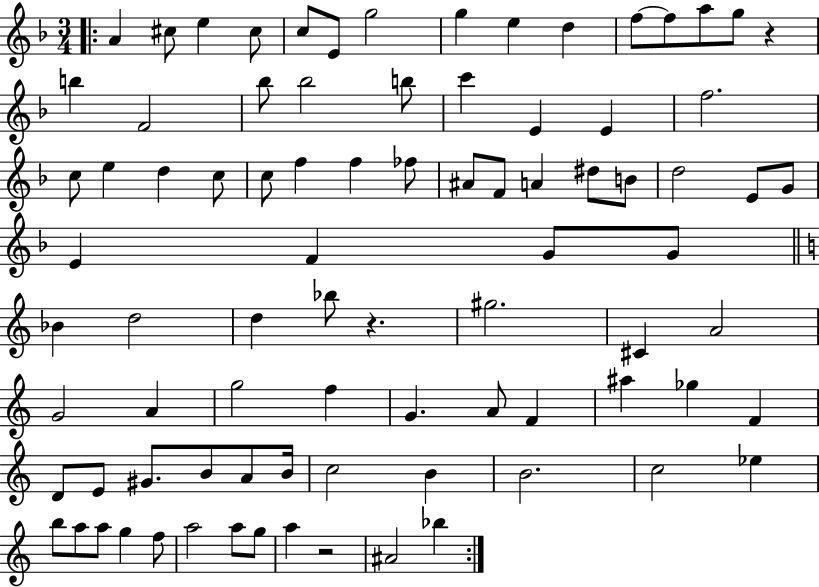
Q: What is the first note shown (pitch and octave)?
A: A4